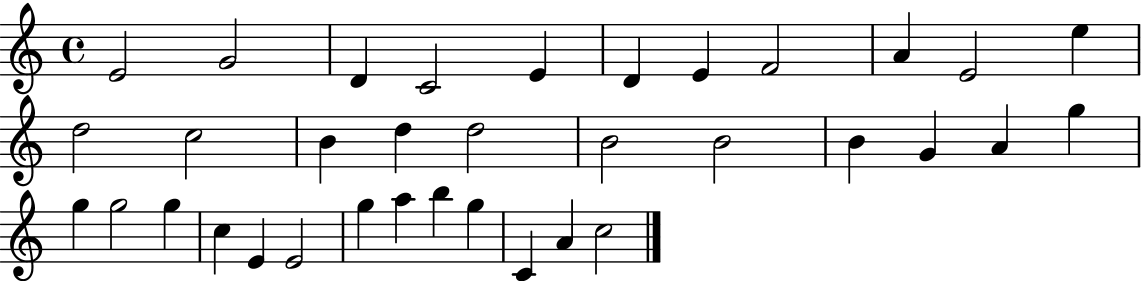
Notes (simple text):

E4/h G4/h D4/q C4/h E4/q D4/q E4/q F4/h A4/q E4/h E5/q D5/h C5/h B4/q D5/q D5/h B4/h B4/h B4/q G4/q A4/q G5/q G5/q G5/h G5/q C5/q E4/q E4/h G5/q A5/q B5/q G5/q C4/q A4/q C5/h